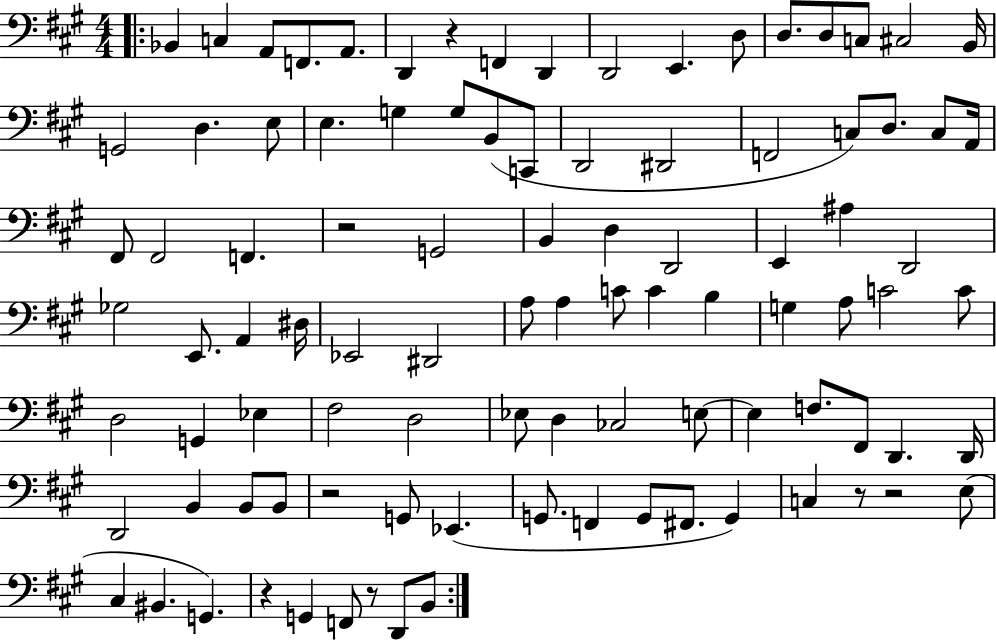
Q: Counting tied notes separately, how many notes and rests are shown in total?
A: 97